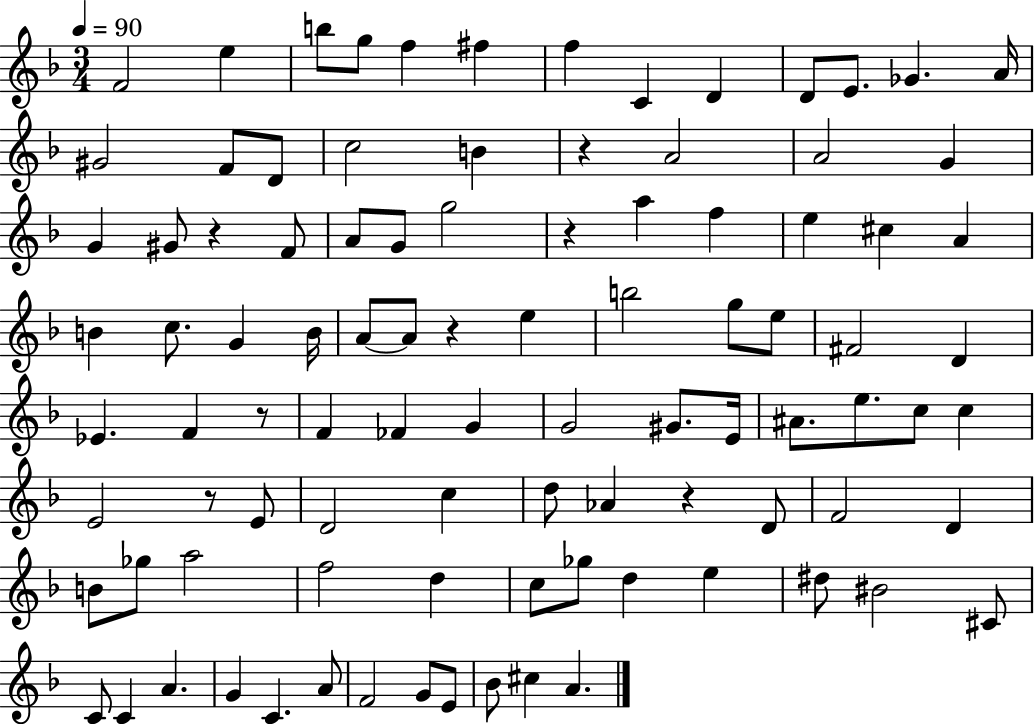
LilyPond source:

{
  \clef treble
  \numericTimeSignature
  \time 3/4
  \key f \major
  \tempo 4 = 90
  f'2 e''4 | b''8 g''8 f''4 fis''4 | f''4 c'4 d'4 | d'8 e'8. ges'4. a'16 | \break gis'2 f'8 d'8 | c''2 b'4 | r4 a'2 | a'2 g'4 | \break g'4 gis'8 r4 f'8 | a'8 g'8 g''2 | r4 a''4 f''4 | e''4 cis''4 a'4 | \break b'4 c''8. g'4 b'16 | a'8~ a'8 r4 e''4 | b''2 g''8 e''8 | fis'2 d'4 | \break ees'4. f'4 r8 | f'4 fes'4 g'4 | g'2 gis'8. e'16 | ais'8. e''8. c''8 c''4 | \break e'2 r8 e'8 | d'2 c''4 | d''8 aes'4 r4 d'8 | f'2 d'4 | \break b'8 ges''8 a''2 | f''2 d''4 | c''8 ges''8 d''4 e''4 | dis''8 bis'2 cis'8 | \break c'8 c'4 a'4. | g'4 c'4. a'8 | f'2 g'8 e'8 | bes'8 cis''4 a'4. | \break \bar "|."
}